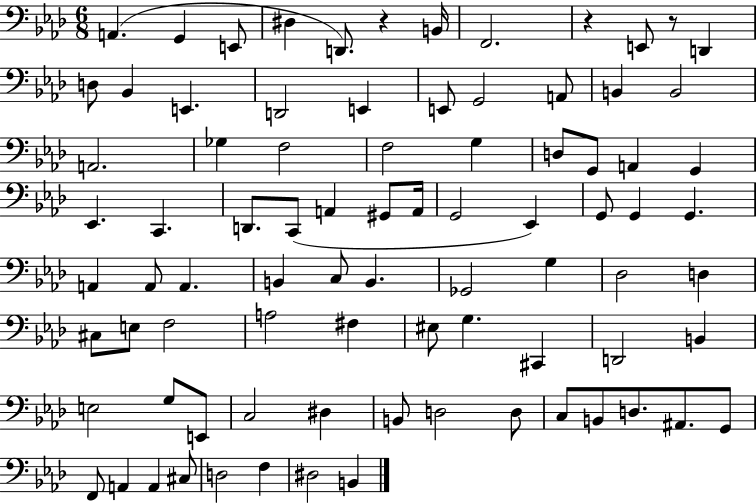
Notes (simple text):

A2/q. G2/q E2/e D#3/q D2/e. R/q B2/s F2/h. R/q E2/e R/e D2/q D3/e Bb2/q E2/q. D2/h E2/q E2/e G2/h A2/e B2/q B2/h A2/h. Gb3/q F3/h F3/h G3/q D3/e G2/e A2/q G2/q Eb2/q. C2/q. D2/e. C2/e A2/q G#2/e A2/s G2/h Eb2/q G2/e G2/q G2/q. A2/q A2/e A2/q. B2/q C3/e B2/q. Gb2/h G3/q Db3/h D3/q C#3/e E3/e F3/h A3/h F#3/q E#3/e G3/q. C#2/q D2/h B2/q E3/h G3/e E2/e C3/h D#3/q B2/e D3/h D3/e C3/e B2/e D3/e. A#2/e. G2/e F2/e A2/q A2/q C#3/e D3/h F3/q D#3/h B2/q